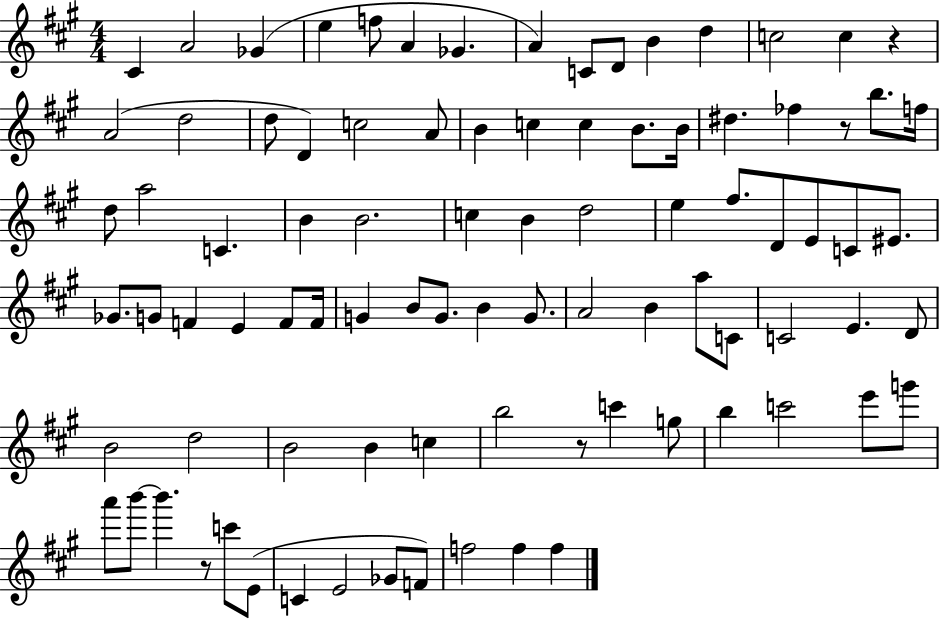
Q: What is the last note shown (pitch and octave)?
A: F5